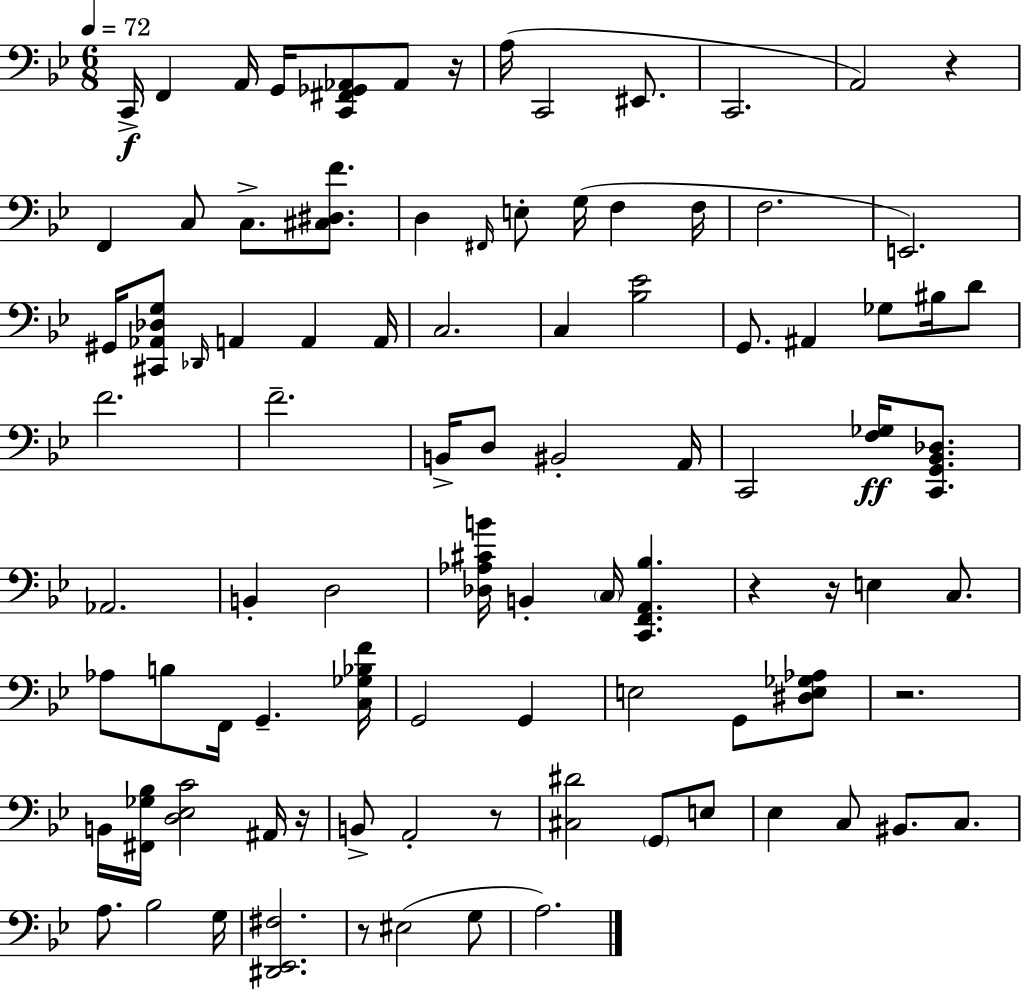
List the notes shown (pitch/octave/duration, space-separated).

C2/s F2/q A2/s G2/s [C2,F#2,Gb2,Ab2]/e Ab2/e R/s A3/s C2/h E#2/e. C2/h. A2/h R/q F2/q C3/e C3/e. [C#3,D#3,F4]/e. D3/q {F#2/s} E3/e G3/s F3/q F3/s F3/h. E2/h. G#2/s [C#2,Ab2,Db3,G3]/e {Db2/s} A2/q A2/q A2/s C3/h. C3/q [Bb3,Eb4]/h G2/e. A#2/q Gb3/e B#3/s D4/e F4/h. F4/h. B2/s D3/e B#2/h A2/s C2/h [F3,Gb3]/s [C2,G2,Bb2,Db3]/e. Ab2/h. B2/q D3/h [Db3,Ab3,C#4,B4]/s B2/q C3/s [C2,F2,A2,Bb3]/q. R/q R/s E3/q C3/e. Ab3/e B3/e F2/s G2/q. [C3,Gb3,Bb3,F4]/s G2/h G2/q E3/h G2/e [D#3,E3,Gb3,Ab3]/e R/h. B2/s [F#2,Gb3,Bb3]/s [D3,Eb3,C4]/h A#2/s R/s B2/e A2/h R/e [C#3,D#4]/h G2/e E3/e Eb3/q C3/e B#2/e. C3/e. A3/e. Bb3/h G3/s [D#2,Eb2,F#3]/h. R/e E#3/h G3/e A3/h.